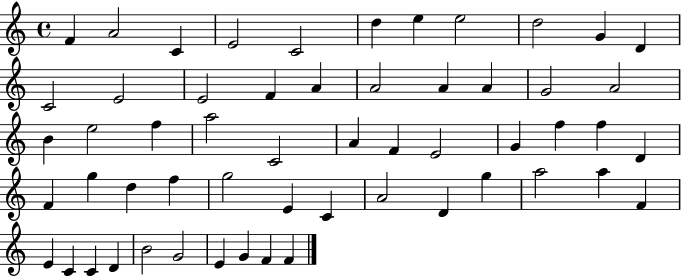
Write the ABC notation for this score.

X:1
T:
M:C
L:1/8
K:C
F2 A4 C2 | E4 C4 | d2 e2 e4 | d4 G2 D2 |
C4 E4 | E4 F2 A2 | A4 A2 A2 | G4 A4 |
B2 e4 f2 | a4 C4 | A2 F2 E4 | G2 f2 f2 D2 |
F2 g2 d2 f2 | g4 E2 C2 | A4 D2 g2 | a4 a2 F2 |
E2 C2 C2 D2 | B4 G4 | E2 G2 F2 F2 |]